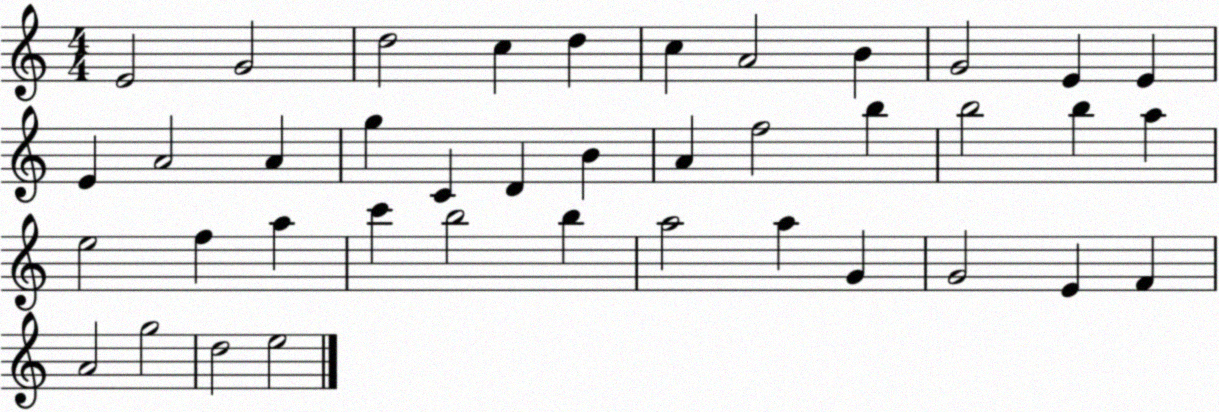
X:1
T:
M:4/4
L:1/8
K:C
E4 G4 | d4 c2 d2 | c2 A4 B2 | G4 E2 E2 |
E2 A4 A2 | g2 C2 D2 B2 | A2 f4 b2 | b4 b2 a2 |
e4 f2 a2 | c'2 b4 b2 | a4 a2 G2 | G4 E2 F2 |
A4 g4 | d4 e4 |]